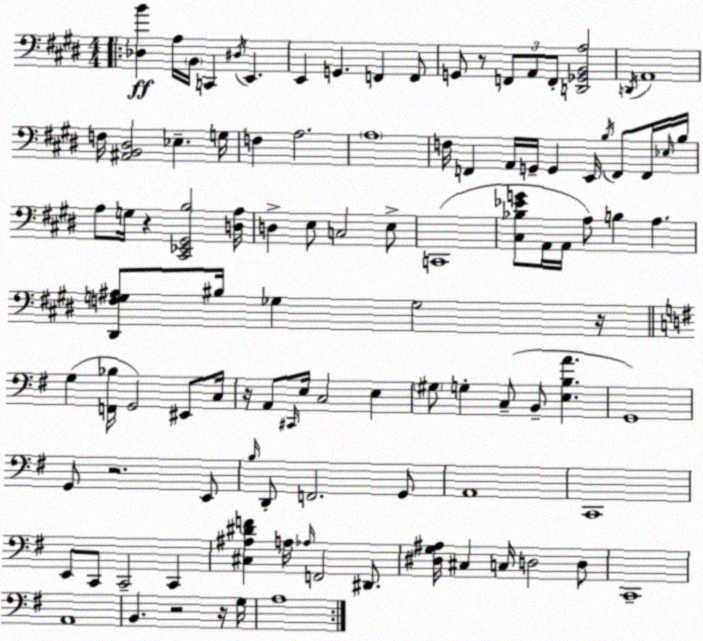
X:1
T:
M:4/4
L:1/8
K:E clef=bass
|: !ff![_D,B]2 A,/2 B,,/2 =C,,2 {/^D,/2} E,,3 | E,,2 =G,,3 =F,,2 =F,, | =G,, z (3=F,, A,, .=F,, [=D,,_G,,B,,A,]4 | {/=D,,/2} A,,8 |
=F,/2 [^A,,B,,D,]4 !tenuto!_E,3 =G,/2 | =F,2 A,6 | A,8 | =F,/2 =F,,2 A,,/2 !tenuto!=G,,/2 =G,,2 E,,/2 {/B,/2} =F,, =F,,/2 {_E,/2} B,/2 |
A, =G,/2 z2 [C,,_E,,^G,,B,]4 [=D,A,]/2 | !accent!=D,2 E, =C,4 !accent!E, | (=C,,8 | [C,_B,_E=G] A,,/2 A,,/2 A,) =B,2 A,3 |
[D,,=F,=G,^A,] ^B,/2 _G,2 _G,4 z/2 ||
K:G clef=bass
(G,2 [=F,,_B,]/2 G,,4) ^E,, C,/2 | z/2 A,, {^C,,/2} E,/2 =C,4 E,2 | ^G, .=G,2 (!tenuto!C, !tenuto!B,, [E,B,A]3 | G,,8) |
G,, z6 E,, | {B,/2} .D,, =F,,6 G,, | A,,8 | C,,8 |
E,, C,, !tenuto!C,,4 C,,2 | [^C,^A,^D=F]2 =A,/2 {_A,/2} =F,,4 ^D,,3/2 | [^D,G,^A,]/2 ^C,2 =C,/2 =D,4 =D, | !tenuto!C,,8 |
A,,8 | B,,3 z4 z/2 G,/2 | A,8 :|